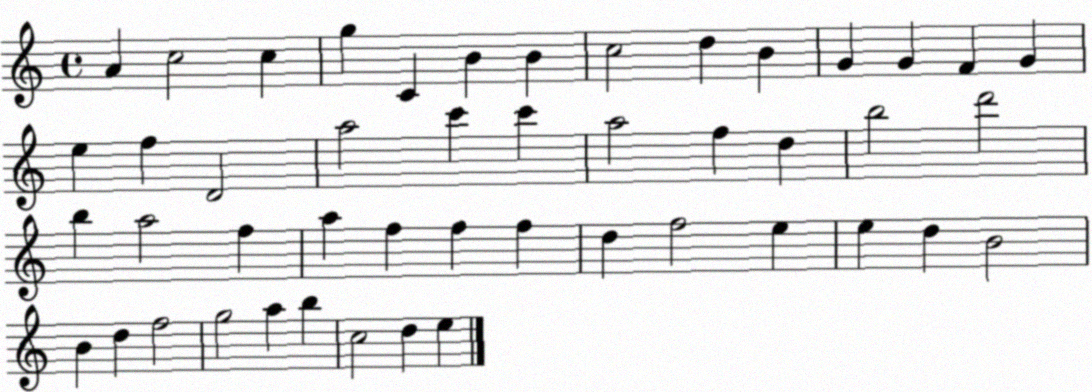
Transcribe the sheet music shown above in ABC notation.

X:1
T:
M:C
L:1/8
K:C
A2 c4 c2 | g2 C2 B2 B2 | c4 d2 B2 | G2 G2 F2 G2 |
e2 f2 D4 | a4 c'2 c'2 | a4 f2 d2 | b4 d'4 |
b2 a4 f2 | a2 f2 f2 f2 | d2 f4 e2 | e2 d2 B4 |
B2 d2 f4 | g4 a2 b2 | c4 d2 e2 |]